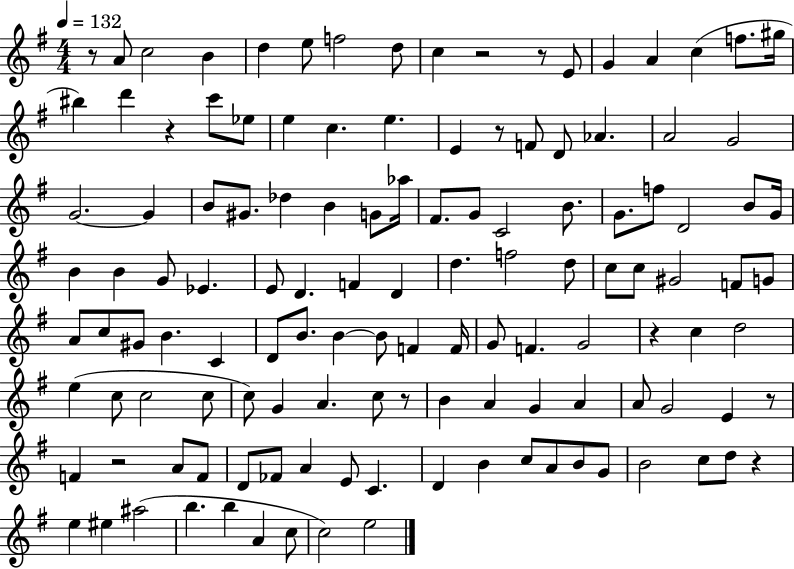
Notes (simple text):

R/e A4/e C5/h B4/q D5/q E5/e F5/h D5/e C5/q R/h R/e E4/e G4/q A4/q C5/q F5/e. G#5/s B#5/q D6/q R/q C6/e Eb5/e E5/q C5/q. E5/q. E4/q R/e F4/e D4/e Ab4/q. A4/h G4/h G4/h. G4/q B4/e G#4/e. Db5/q B4/q G4/e Ab5/s F#4/e. G4/e C4/h B4/e. G4/e. F5/e D4/h B4/e G4/s B4/q B4/q G4/e Eb4/q. E4/e D4/q. F4/q D4/q D5/q. F5/h D5/e C5/e C5/e G#4/h F4/e G4/e A4/e C5/e G#4/e B4/q. C4/q D4/e B4/e. B4/q B4/e F4/q F4/s G4/e F4/q. G4/h R/q C5/q D5/h E5/q C5/e C5/h C5/e C5/e G4/q A4/q. C5/e R/e B4/q A4/q G4/q A4/q A4/e G4/h E4/q R/e F4/q R/h A4/e F4/e D4/e Fb4/e A4/q E4/e C4/q. D4/q B4/q C5/e A4/e B4/e G4/e B4/h C5/e D5/e R/q E5/q E#5/q A#5/h B5/q. B5/q A4/q C5/e C5/h E5/h